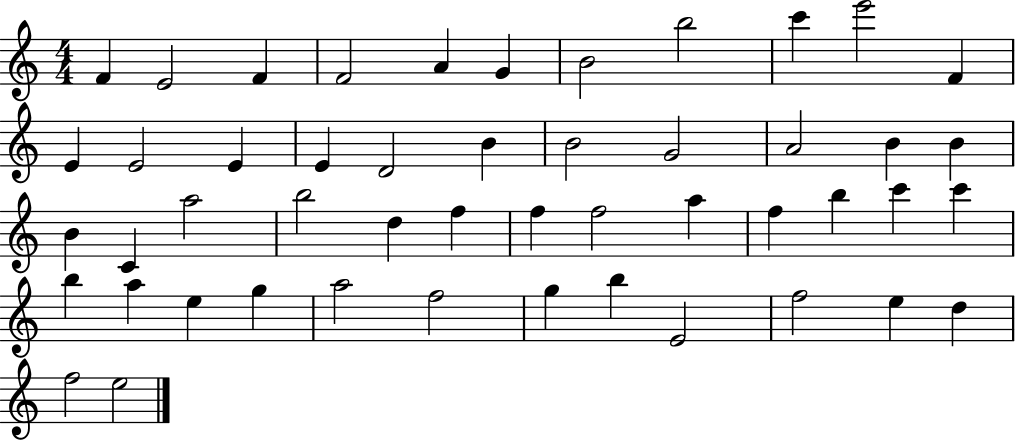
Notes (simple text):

F4/q E4/h F4/q F4/h A4/q G4/q B4/h B5/h C6/q E6/h F4/q E4/q E4/h E4/q E4/q D4/h B4/q B4/h G4/h A4/h B4/q B4/q B4/q C4/q A5/h B5/h D5/q F5/q F5/q F5/h A5/q F5/q B5/q C6/q C6/q B5/q A5/q E5/q G5/q A5/h F5/h G5/q B5/q E4/h F5/h E5/q D5/q F5/h E5/h